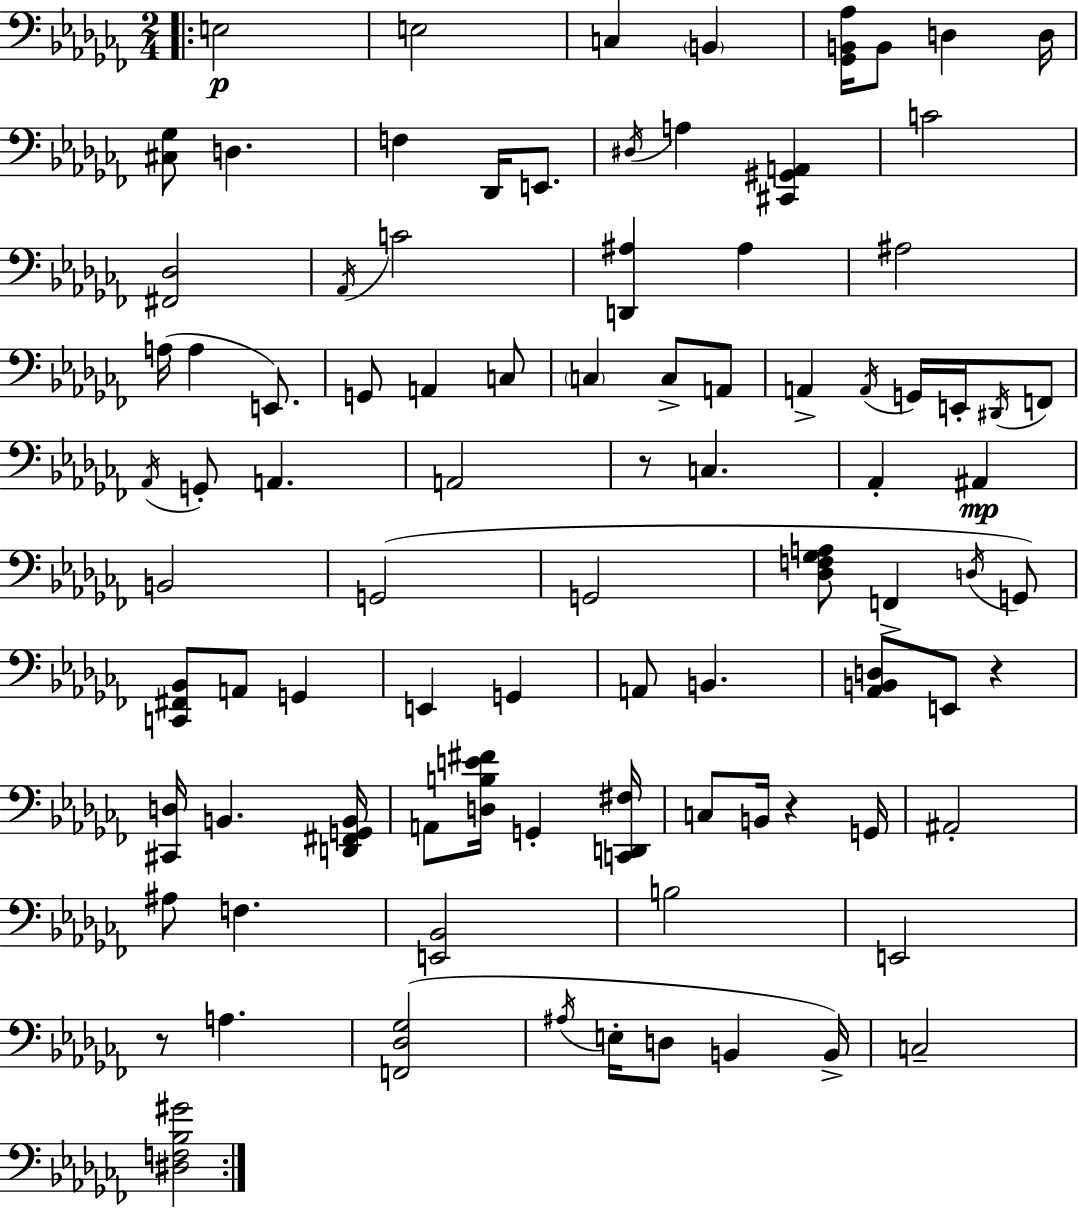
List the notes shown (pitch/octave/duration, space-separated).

E3/h E3/h C3/q B2/q [Gb2,B2,Ab3]/s B2/e D3/q D3/s [C#3,Gb3]/e D3/q. F3/q Db2/s E2/e. {D#3/s} A3/q [C#2,G#2,A2]/q C4/h [F#2,Db3]/h {Ab2/s} C4/h [D2,A#3]/q A#3/q A#3/h A3/s A3/q E2/e. G2/e A2/q C3/e C3/q C3/e A2/e A2/q {A2/s} G2/s E2/s {D#2/s} F2/e {Ab2/s} G2/e A2/q. A2/h R/e C3/q. Ab2/q A#2/q B2/h G2/h G2/h [Db3,F3,Gb3,A3]/e F2/q {D3/s} G2/e [C2,F#2,Bb2]/e A2/e G2/q E2/q G2/q A2/e B2/q. [Ab2,B2,D3]/e E2/e R/q [C#2,D3]/s B2/q. [D2,F#2,G2,B2]/s A2/e [D3,B3,E4,F#4]/s G2/q [C2,D2,F#3]/s C3/e B2/s R/q G2/s A#2/h A#3/e F3/q. [E2,Bb2]/h B3/h E2/h R/e A3/q. [F2,Db3,Gb3]/h {A#3/s} E3/s D3/e B2/q B2/s C3/h [D#3,F3,Bb3,G#4]/h